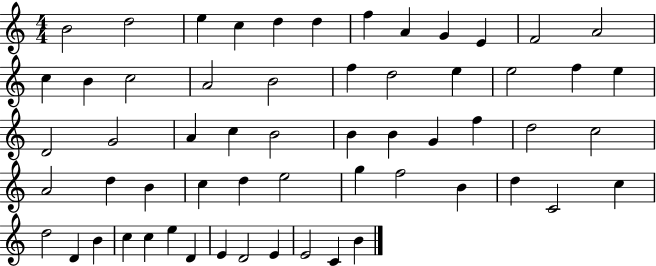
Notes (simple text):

B4/h D5/h E5/q C5/q D5/q D5/q F5/q A4/q G4/q E4/q F4/h A4/h C5/q B4/q C5/h A4/h B4/h F5/q D5/h E5/q E5/h F5/q E5/q D4/h G4/h A4/q C5/q B4/h B4/q B4/q G4/q F5/q D5/h C5/h A4/h D5/q B4/q C5/q D5/q E5/h G5/q F5/h B4/q D5/q C4/h C5/q D5/h D4/q B4/q C5/q C5/q E5/q D4/q E4/q D4/h E4/q E4/h C4/q B4/q